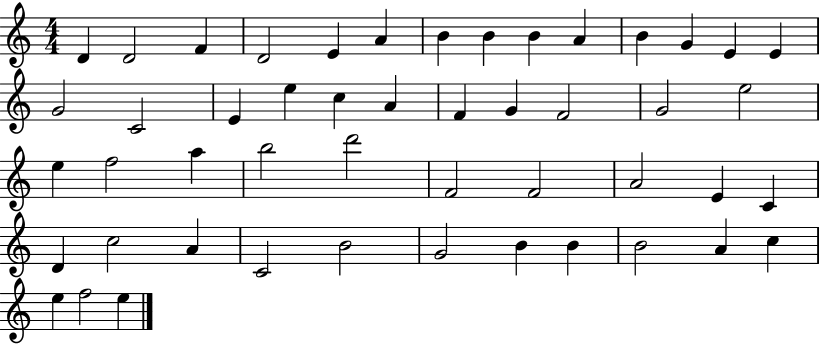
D4/q D4/h F4/q D4/h E4/q A4/q B4/q B4/q B4/q A4/q B4/q G4/q E4/q E4/q G4/h C4/h E4/q E5/q C5/q A4/q F4/q G4/q F4/h G4/h E5/h E5/q F5/h A5/q B5/h D6/h F4/h F4/h A4/h E4/q C4/q D4/q C5/h A4/q C4/h B4/h G4/h B4/q B4/q B4/h A4/q C5/q E5/q F5/h E5/q